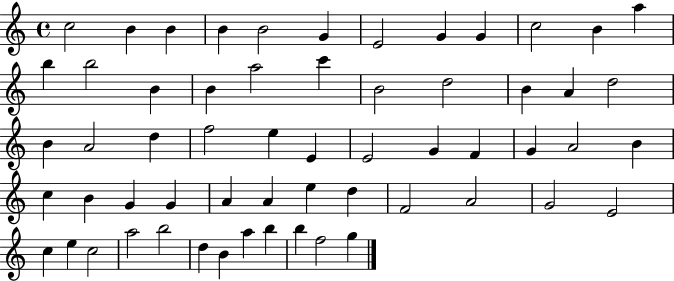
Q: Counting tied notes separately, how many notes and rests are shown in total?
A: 59